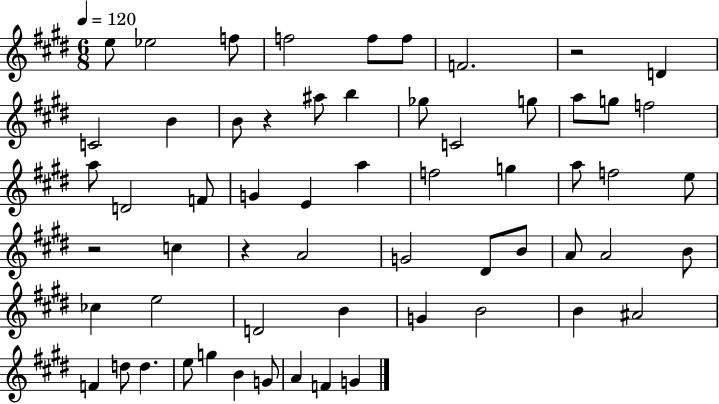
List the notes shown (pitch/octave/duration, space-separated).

E5/e Eb5/h F5/e F5/h F5/e F5/e F4/h. R/h D4/q C4/h B4/q B4/e R/q A#5/e B5/q Gb5/e C4/h G5/e A5/e G5/e F5/h A5/e D4/h F4/e G4/q E4/q A5/q F5/h G5/q A5/e F5/h E5/e R/h C5/q R/q A4/h G4/h D#4/e B4/e A4/e A4/h B4/e Cb5/q E5/h D4/h B4/q G4/q B4/h B4/q A#4/h F4/q D5/e D5/q. E5/e G5/q B4/q G4/e A4/q F4/q G4/q